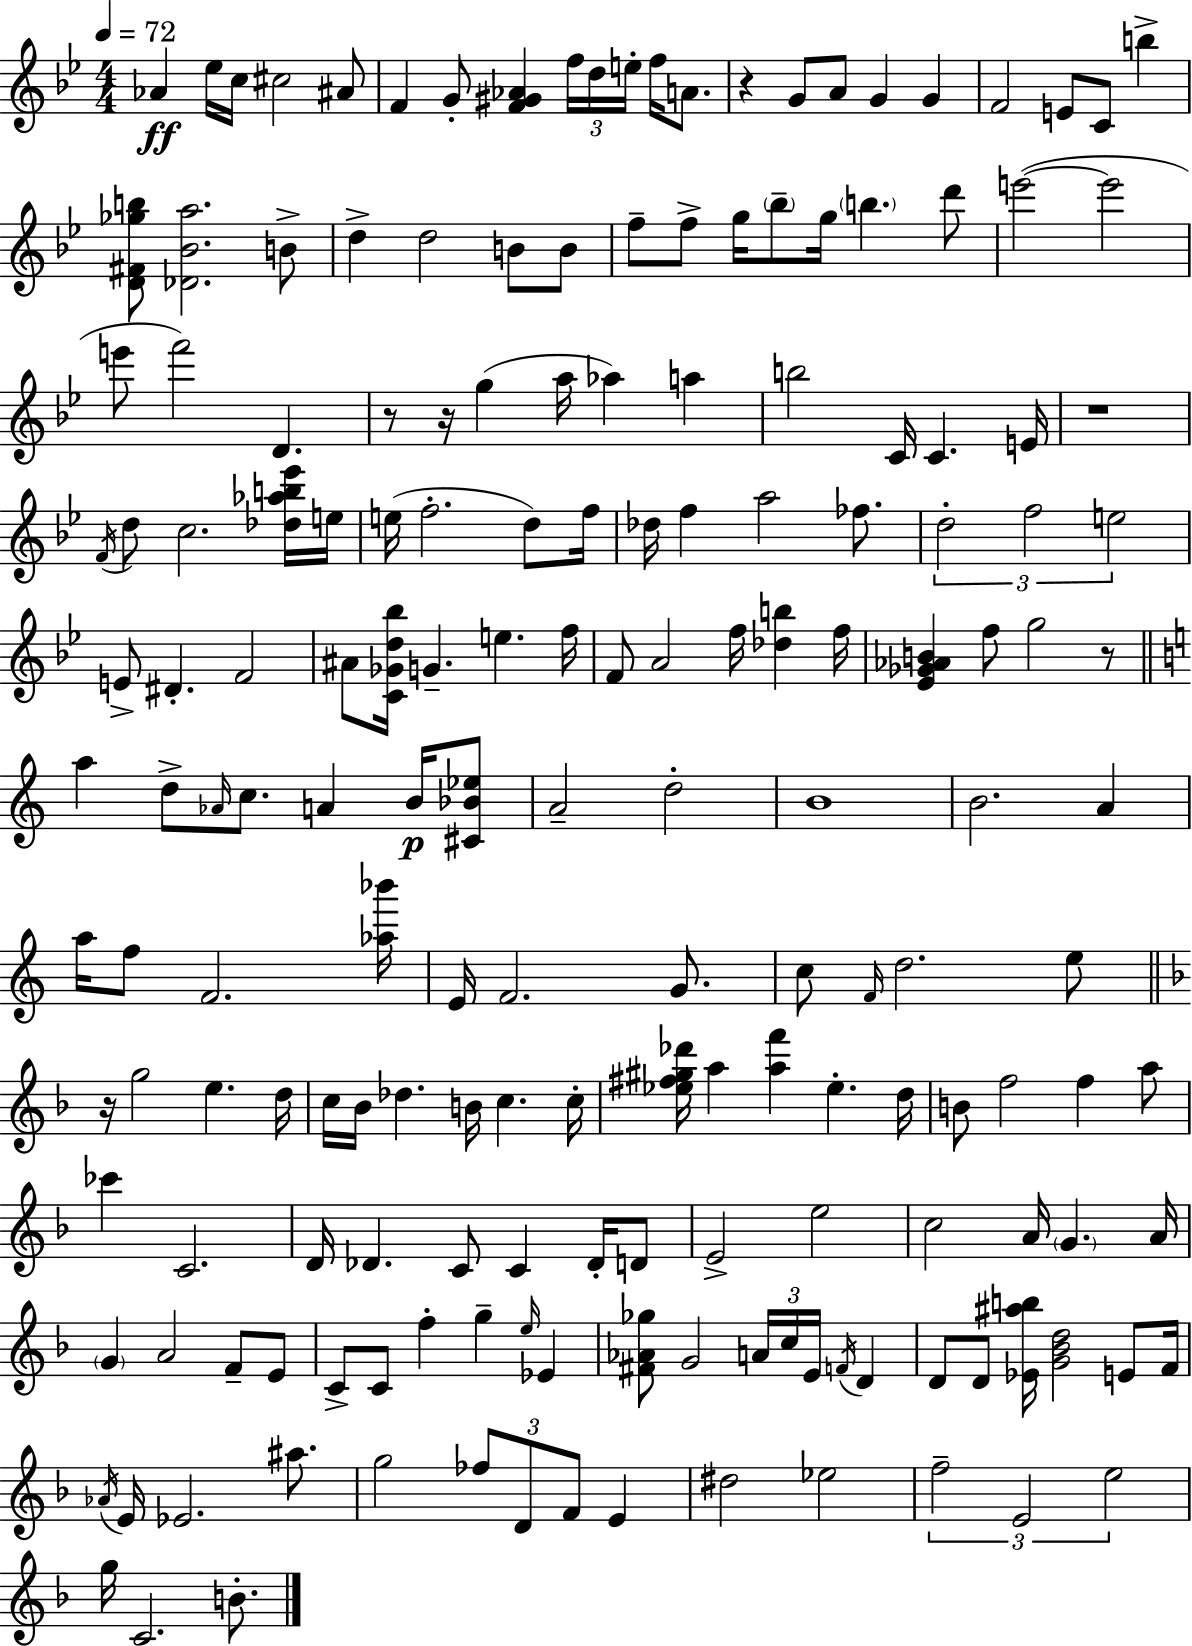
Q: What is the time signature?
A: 4/4